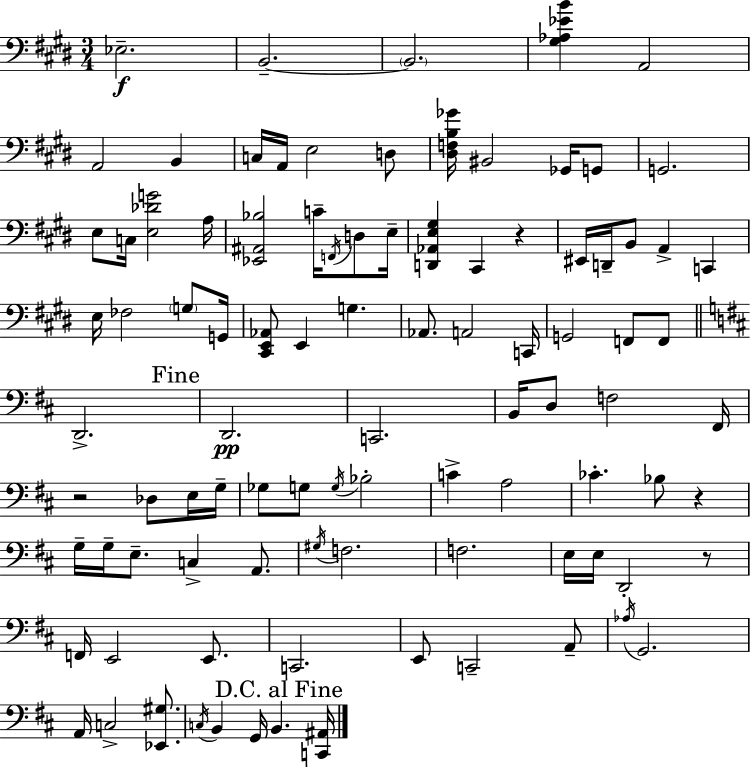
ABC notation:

X:1
T:
M:3/4
L:1/8
K:E clef=bass
!f!!tenuto!_E,6 | !tenuto!B,,6- | B,,6 | [G,_A,_EB]2 =A,,4 |
A,,4 B,,2 | =C,/2 A,,/2 E,4 =D, | [D,=F,B,_G]/2 ^B,,4 _G,,/2 =G,, | =G,,6 |
E, =C,/2 [E,_D=G]4 A,/2 | [_E,,^A,,_B,]4 !tenuto!=C/2 {/=F,,/2} =D, !tenuto!=E,/2 | [=D,,_A,,E,G,]2 C,,2 z2 | ^E,,/2 !tenuto!=D,,/2 B,, !accent!A,,2 =C,,2 |
E,/2 _F,4 =G, =G,,/2 | [C,,E,,_A,,] E,,2 =G,3 | _A,,3/2 =A,,4 =C,,/2 | =G,,4 =F,, =F,, ||
K:D clef=bass
!accent!D,,6 "^Fine"| !pp!D,,6 | =C,,6 | B,,/2 D, =F,4 ^F,,/2 |
z4 _D, E,/2 !tenuto!G,/2 | _G, =G, {/=G,/2} ._B,4 | !accent!=C2 A,4 | ._C3 _B, z2 |
!tenuto!G,/2 !tenuto!G,/2 !tenuto!E,3/2 !accent!=C,2 A,,3/2 | {/^G,/2} =F,6 | =F,6 | E,/2 E,/2 .D,,4 z |
=F,,/2 E,,4 E,,3/2 | =C,,6 | E,, !tenuto!=C,,4 !tenuto!A,, | {/_A,/2} G,,6 |
A,,/2 !accent!=C,4 [_E,,^G,]3/2 | {/=C,/2} B,,2 G,,/2 B,,3 [=C,,^A,,]/2 "^D.C. al Fine"|]